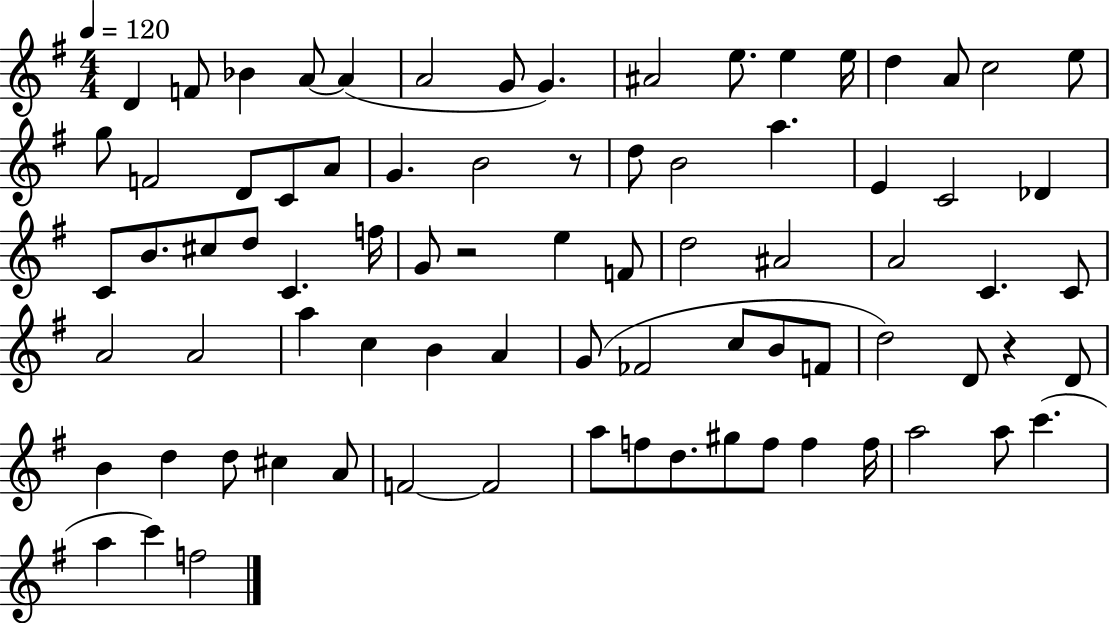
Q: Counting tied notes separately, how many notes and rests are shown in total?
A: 80